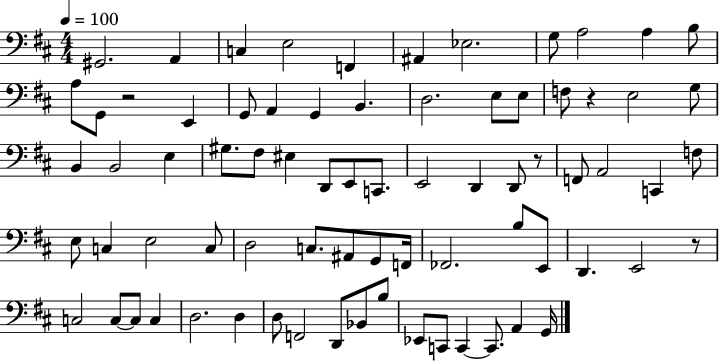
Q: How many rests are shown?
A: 4